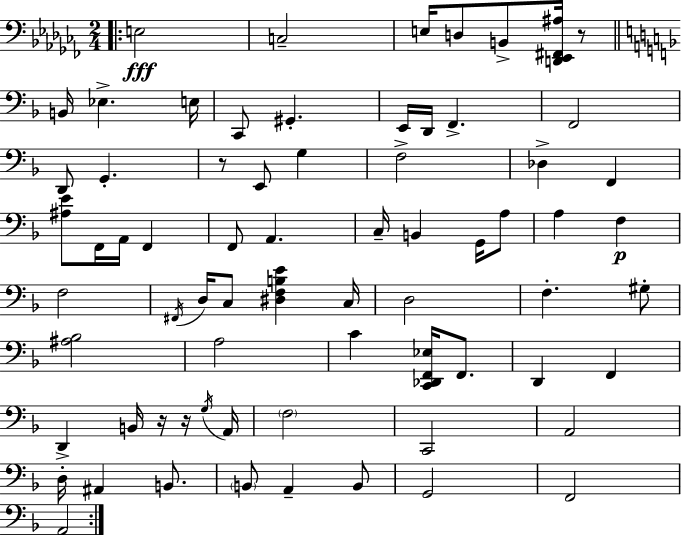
E3/h C3/h E3/s D3/e B2/e [D2,Eb2,F#2,A#3]/s R/e B2/s Eb3/q. E3/s C2/e G#2/q. E2/s D2/s F2/q. F2/h D2/e G2/q. R/e E2/e G3/q F3/h Db3/q F2/q [A#3,E4]/e F2/s A2/s F2/q F2/e A2/q. C3/s B2/q G2/s A3/e A3/q F3/q F3/h {F#2/s} D3/s C3/e [D#3,F3,B3,E4]/q C3/s D3/h F3/q. G#3/e [A#3,Bb3]/h A3/h C4/q [C2,Db2,F2,Eb3]/s F2/e. D2/q F2/q D2/q B2/s R/s R/s {G3/s} A2/s F3/h C2/h A2/h D3/s A#2/q B2/e. B2/e A2/q B2/e G2/h F2/h A2/h